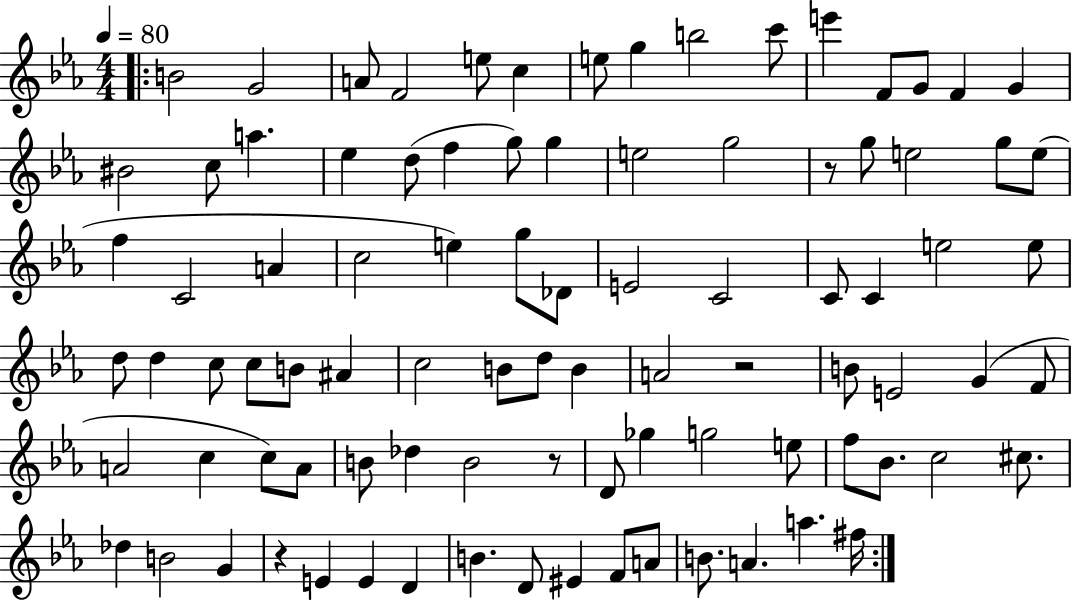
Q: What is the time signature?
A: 4/4